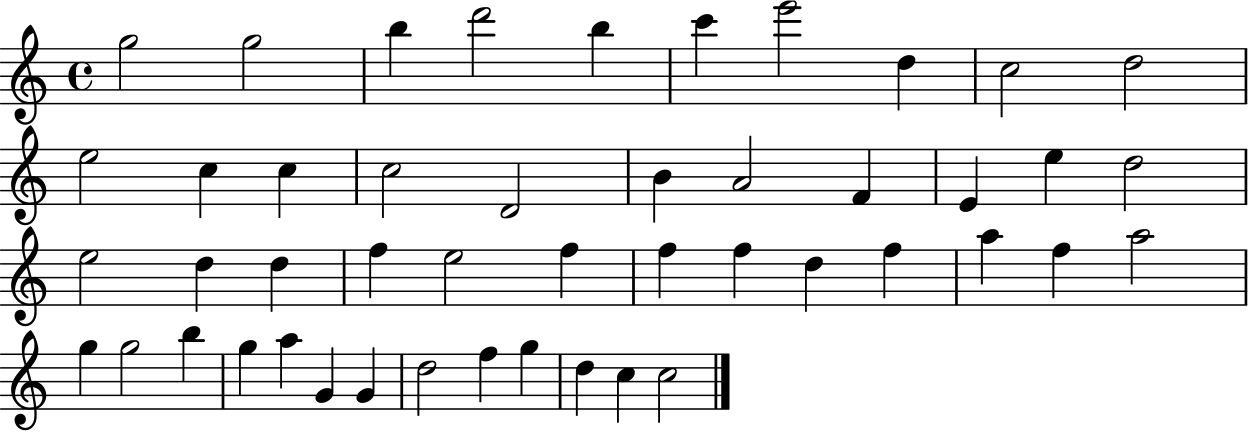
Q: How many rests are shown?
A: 0